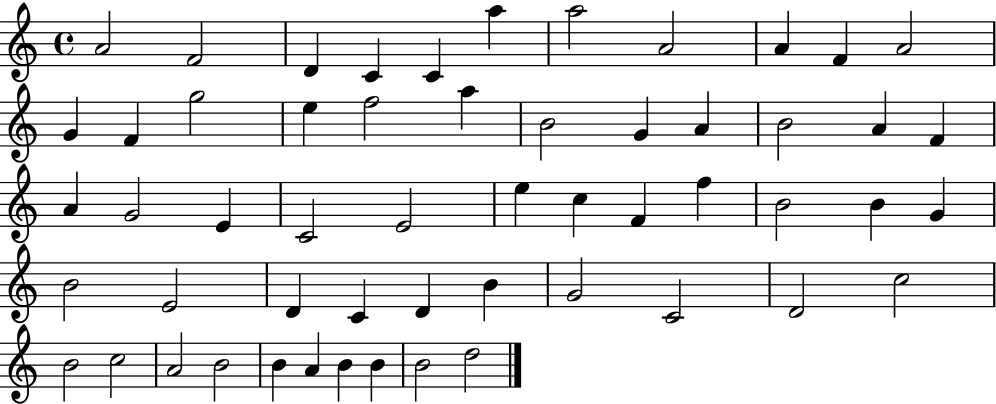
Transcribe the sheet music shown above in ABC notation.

X:1
T:
M:C
L:1/8
K:C
A4 F4 | D2 C2 C2 a2 | a4 A4 | A2 F2 A4 |
G2 F2 g4 | e2 f4 a2 | B4 G2 A2 | B4 A2 F2 |
A2 G4 E2 | C4 E4 | e2 c2 F2 f2 | B4 B2 G2 |
B4 E4 | D2 C2 D2 B2 | G4 C4 | D4 c4 |
B4 c4 | A4 B4 | B2 A2 B2 B2 | B4 d4 |]